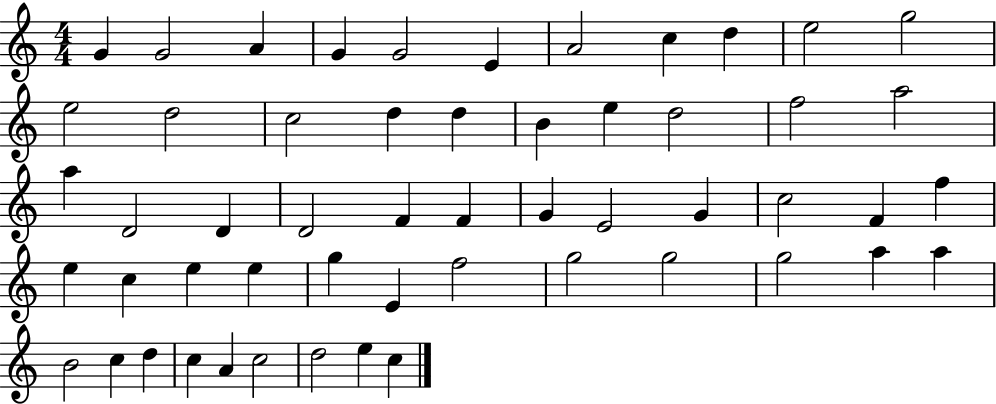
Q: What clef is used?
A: treble